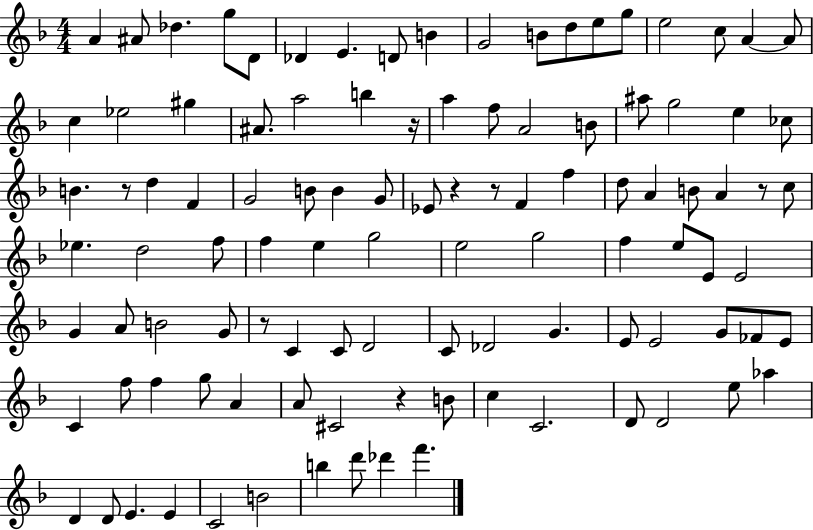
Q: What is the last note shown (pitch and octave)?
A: F6